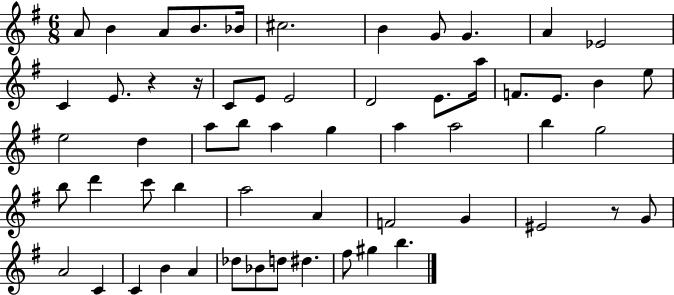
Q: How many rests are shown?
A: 3